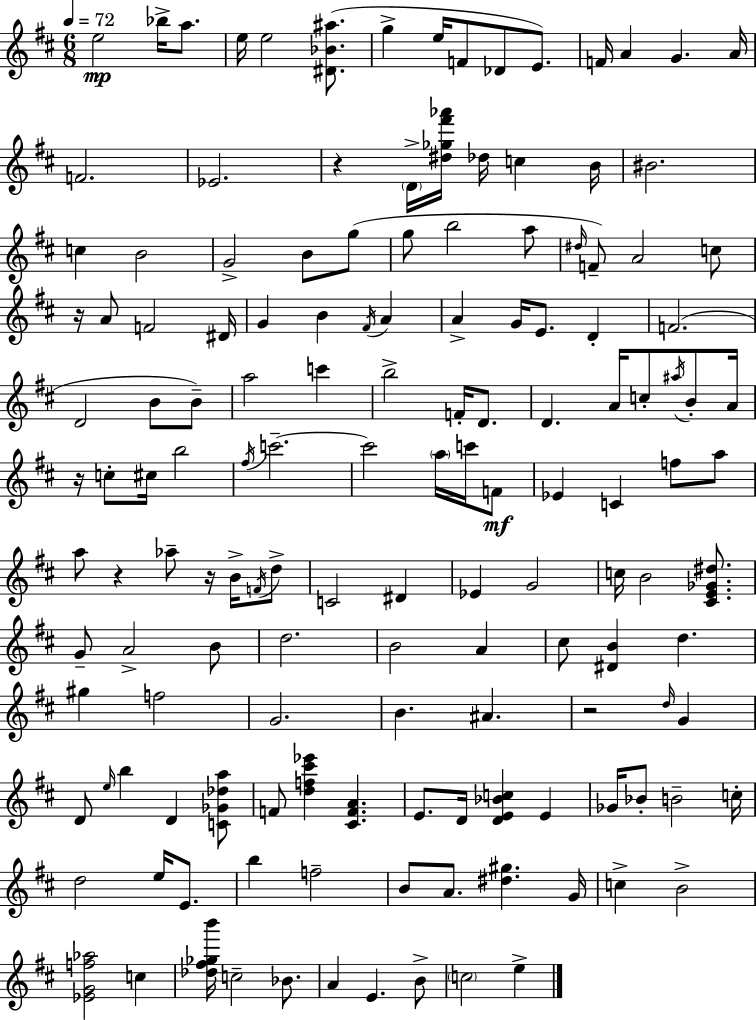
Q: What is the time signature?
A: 6/8